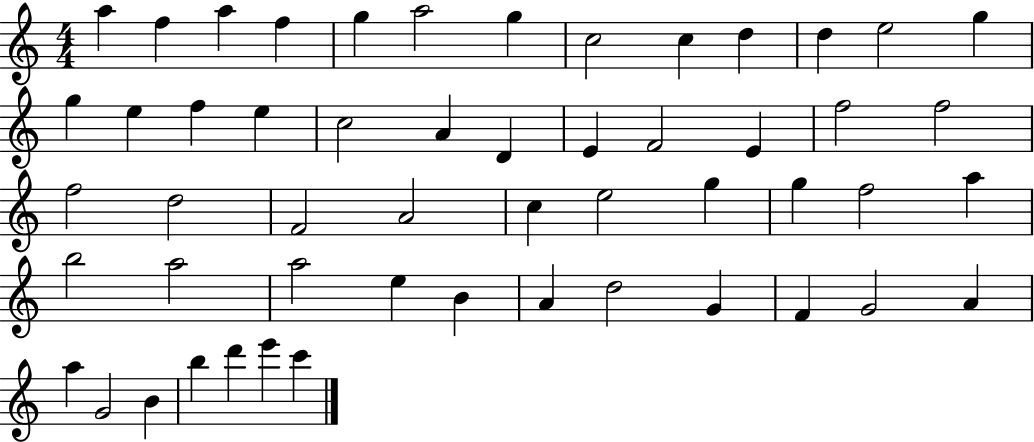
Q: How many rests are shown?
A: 0